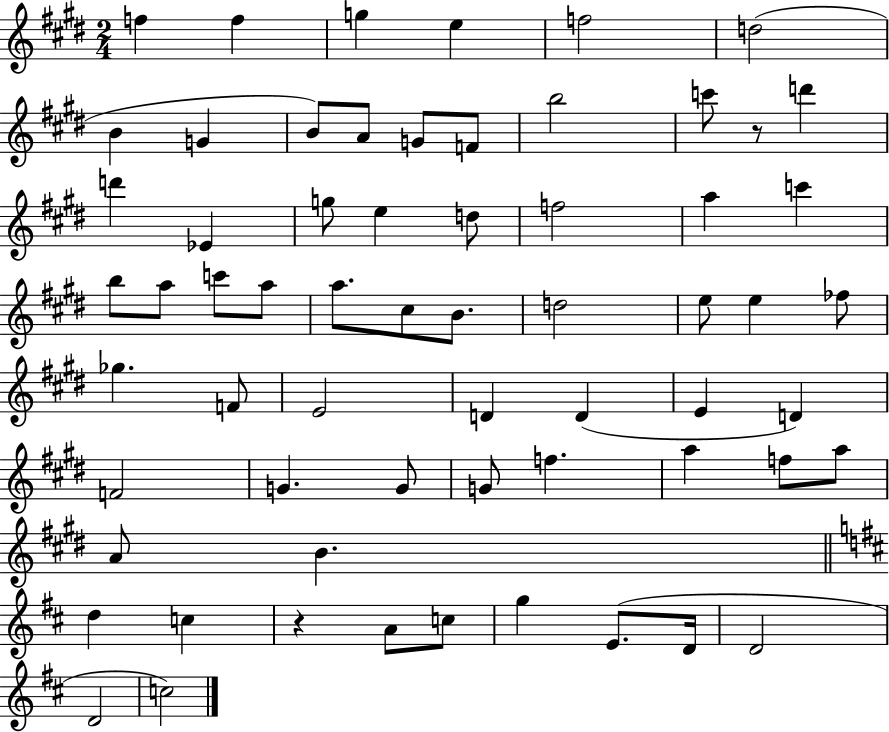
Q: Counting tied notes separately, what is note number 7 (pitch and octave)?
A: B4